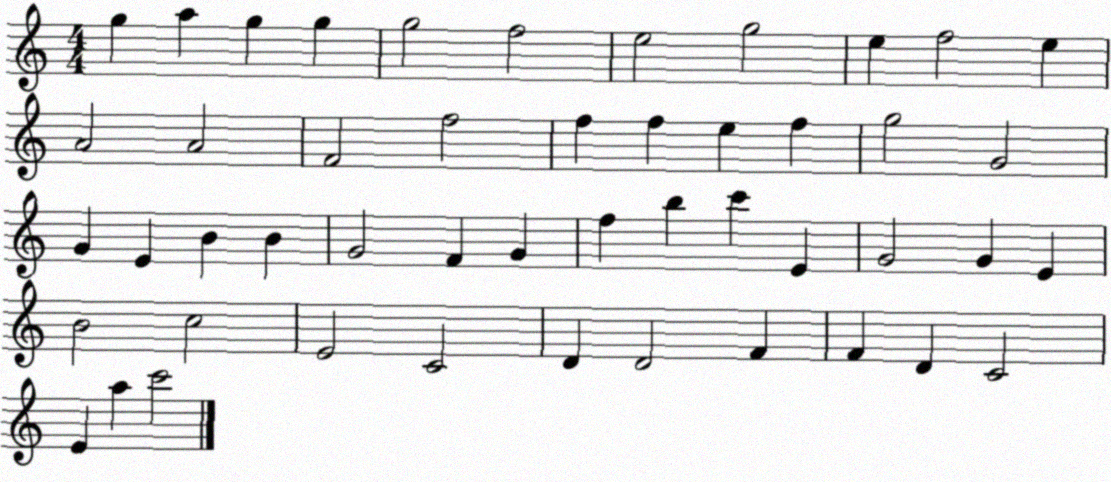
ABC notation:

X:1
T:
M:4/4
L:1/8
K:C
g2 a2 g2 g2 | g4 f4 | e4 g4 | e2 f4 e2 |
A4 A4 | F4 f4 | f2 f2 e2 f2 | g4 G4 |
G2 E2 B2 B2 | G4 F2 G2 | f2 b2 c'2 E2 | G4 G2 E2 |
B4 c4 | E4 C4 | D2 D4 F2 | F2 D2 C4 |
E2 a2 c'4 |]